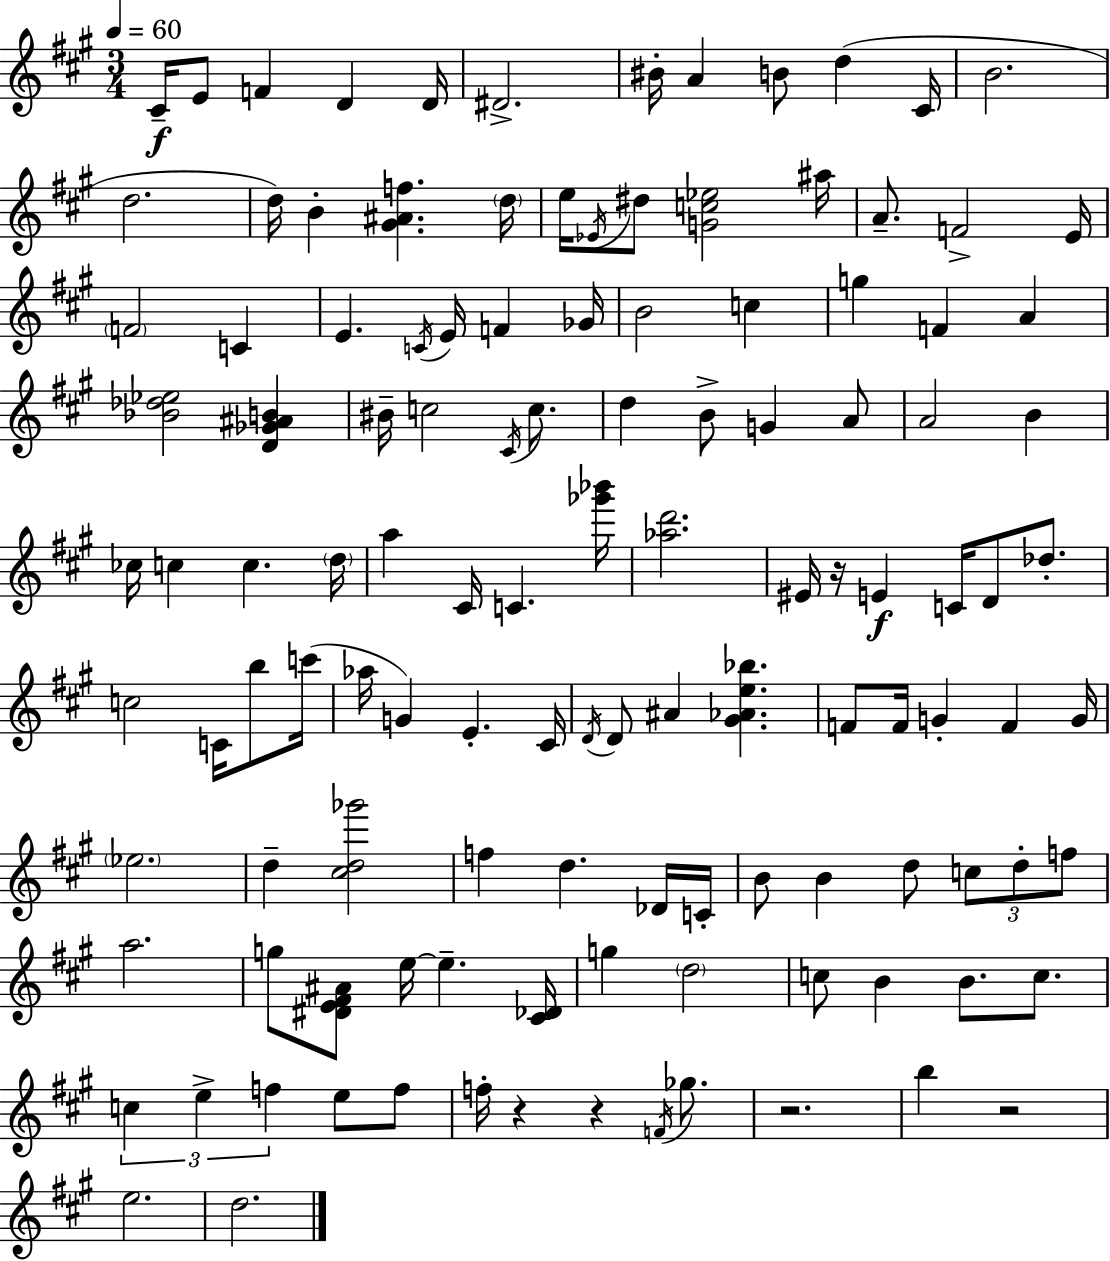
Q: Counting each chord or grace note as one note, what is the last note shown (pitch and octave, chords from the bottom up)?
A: D5